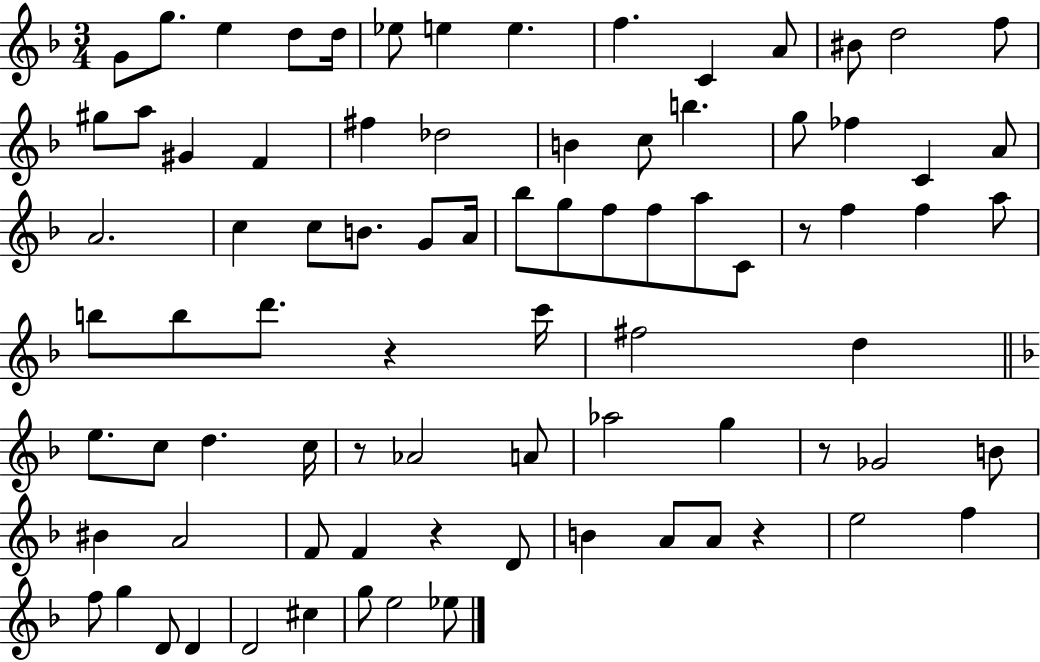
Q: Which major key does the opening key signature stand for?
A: F major